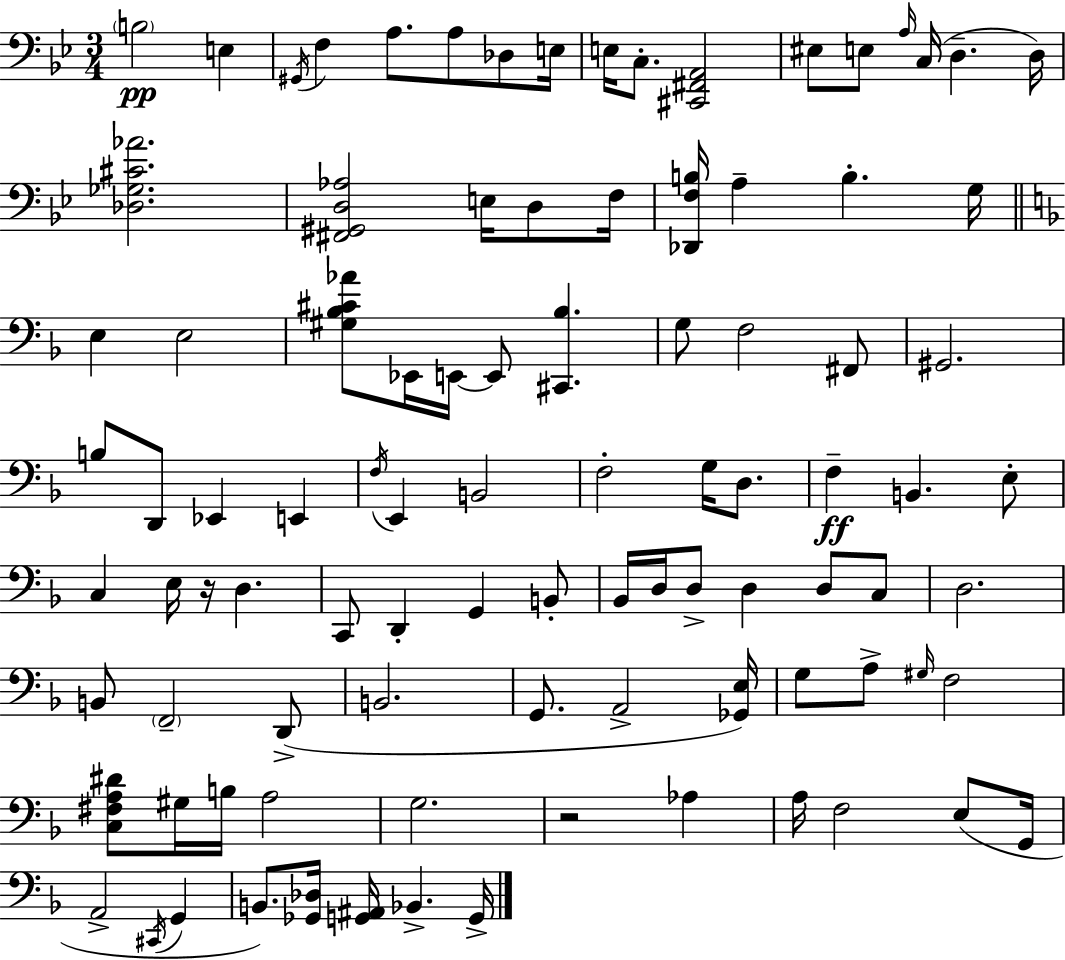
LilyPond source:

{
  \clef bass
  \numericTimeSignature
  \time 3/4
  \key g \minor
  \parenthesize b2\pp e4 | \acciaccatura { gis,16 } f4 a8. a8 des8 e16 | e16 c8.-. <cis, fis, a,>2 | eis8 e8 \grace { a16 } c16( d4.-- d16) | \break <des ges cis' aes'>2. | <fis, gis, d aes>2 e16 d8 f16 | <des, f b>16 a4-- b4.-. g16 | \bar "||" \break \key d \minor e4 e2 | <gis bes cis' aes'>8 ees,16 e,16~ e,8 <cis, bes>4. | g8 f2 fis,8 | gis,2. | \break b8 d,8 ees,4 e,4 | \acciaccatura { f16 } e,4 b,2 | f2-. g16 d8. | f4--\ff b,4. e8-. | \break c4 e16 r16 d4. | c,8 d,4-. g,4 b,8-. | bes,16 d16 d8-> d4 d8 c8 | d2. | \break b,8 \parenthesize f,2-- d,8->( | b,2. | g,8. a,2-> <ges, e>16) | g8 a8-> \grace { gis16 } f2 | \break <c fis a dis'>8 gis16 b16 a2 | g2. | r2 aes4 | a16 f2 e8( g,16 | \break a,2-> \acciaccatura { cis,16 } g,4 | b,8.) <ges, des>16 <g, ais,>16 bes,4.-> g,16-> | \bar "|."
}